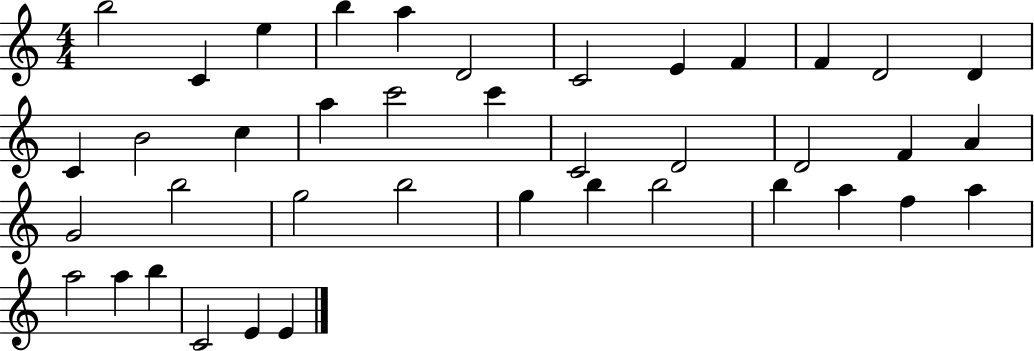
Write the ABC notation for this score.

X:1
T:
M:4/4
L:1/8
K:C
b4 C2 e2 | b2 a2 D4 | C4 E2 F2 | F2 D4 D2 |
C2 B4 c2 | a2 c'4 c'2 | C4 D4 | D4 F2 A2 |
G4 b4 | g4 b4 | g2 b2 b4 | b2 a2 f2 a2 |
a4 a2 b2 | C4 E2 E2 |]